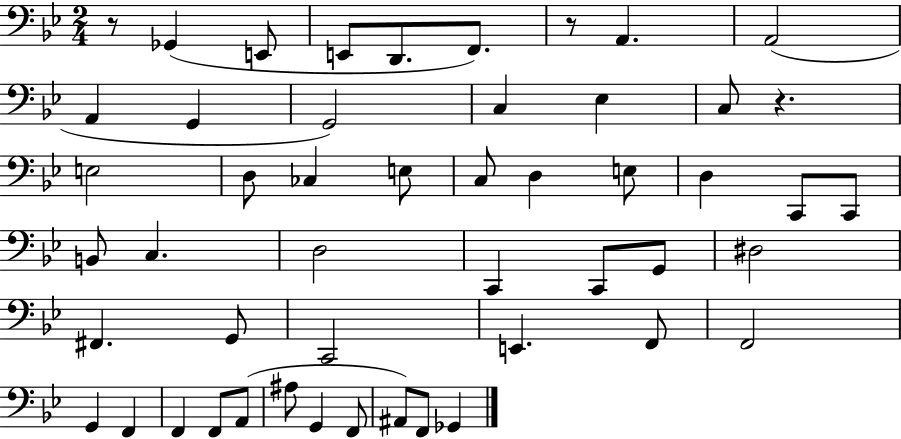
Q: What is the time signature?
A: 2/4